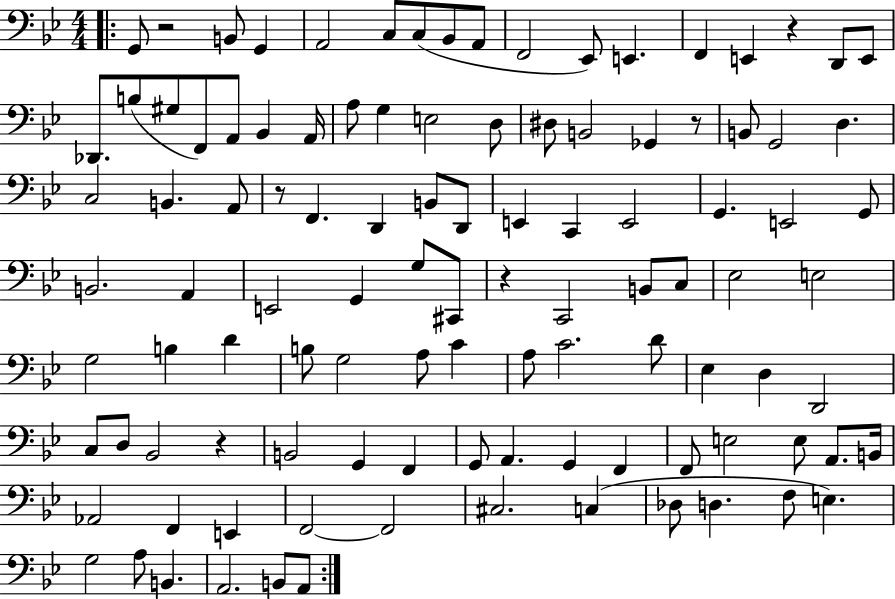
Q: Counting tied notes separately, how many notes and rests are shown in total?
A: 107